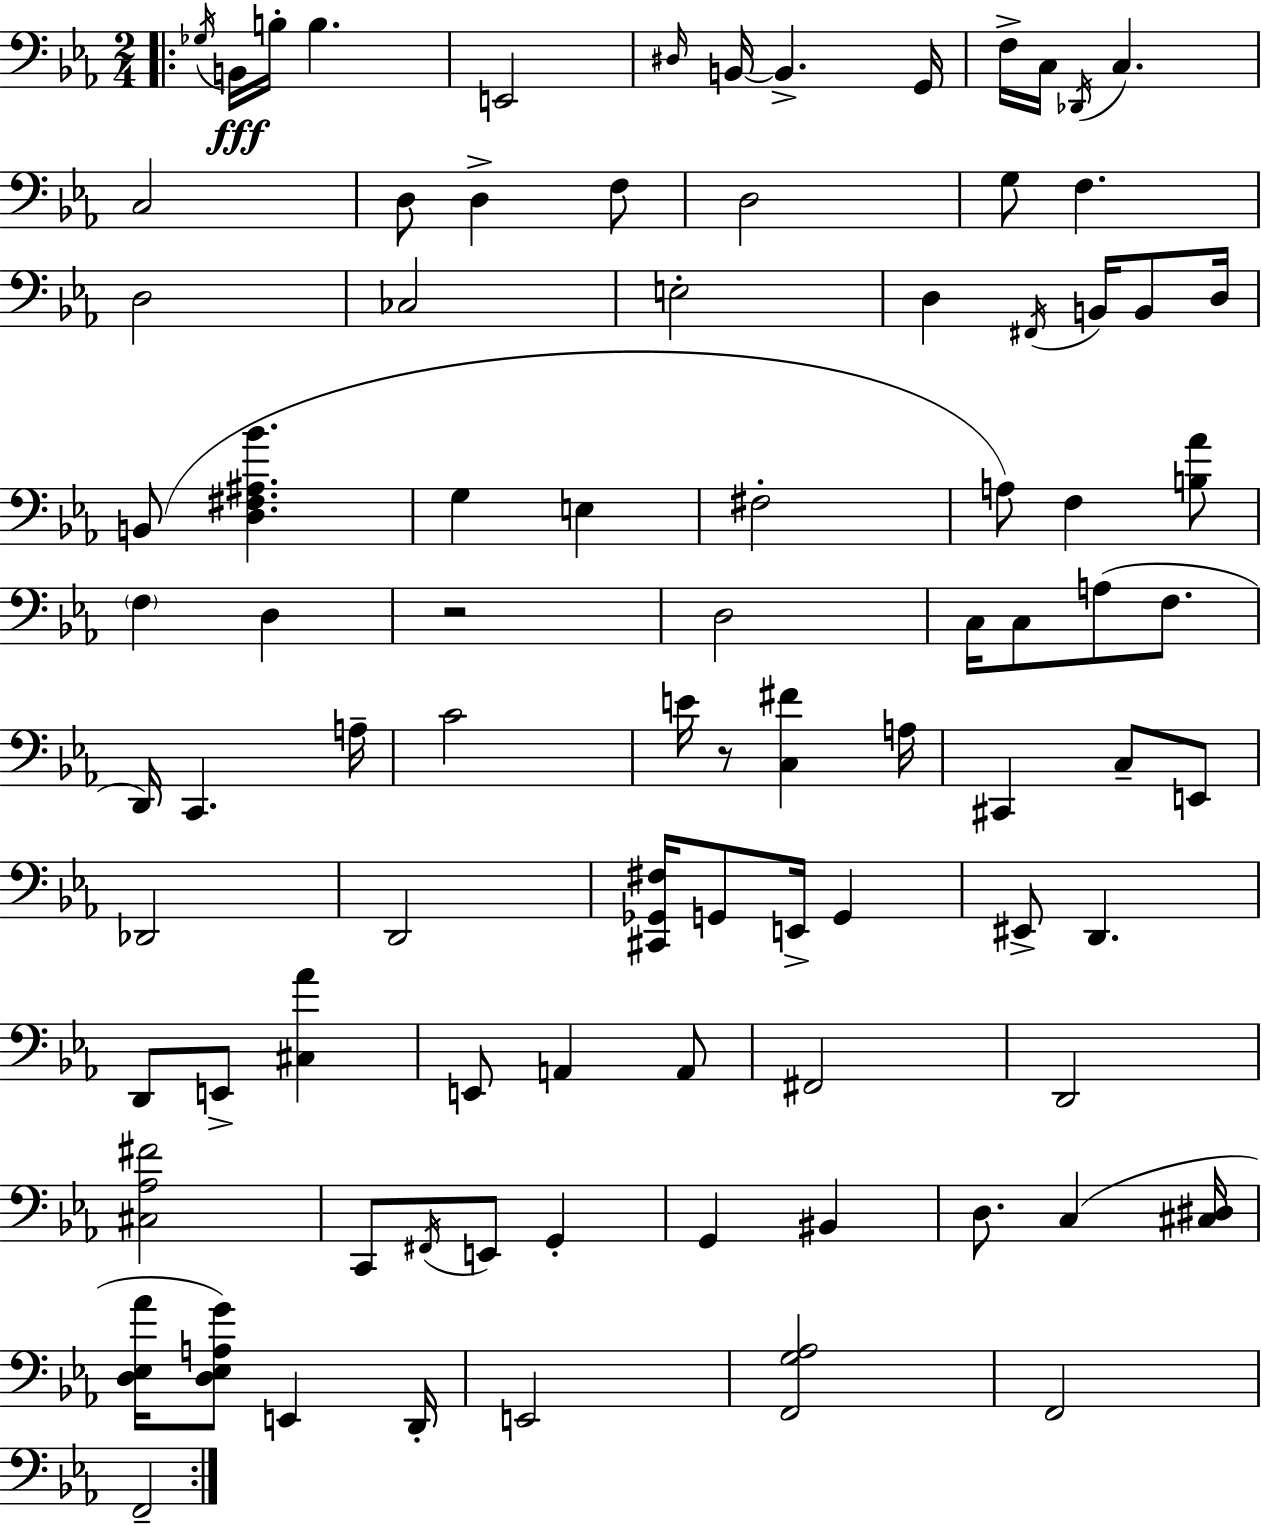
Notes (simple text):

{Gb3/s} B2/s B3/s B3/q. E2/h {D#3/s} B2/s B2/q. G2/s F3/s C3/s {Db2/s} C3/q. C3/h D3/e D3/q F3/e D3/h G3/e F3/q. D3/h Cb3/h E3/h D3/q {F#2/s} B2/s B2/e D3/s B2/e [D3,F#3,A#3,Bb4]/q. G3/q E3/q F#3/h A3/e F3/q [B3,Ab4]/e F3/q D3/q R/h D3/h C3/s C3/e A3/e F3/e. D2/s C2/q. A3/s C4/h E4/s R/e [C3,F#4]/q A3/s C#2/q C3/e E2/e Db2/h D2/h [C#2,Gb2,F#3]/s G2/e E2/s G2/q E#2/e D2/q. D2/e E2/e [C#3,Ab4]/q E2/e A2/q A2/e F#2/h D2/h [C#3,Ab3,F#4]/h C2/e {F#2/s} E2/e G2/q G2/q B#2/q D3/e. C3/q [C#3,D#3]/s [D3,Eb3,Ab4]/s [D3,Eb3,A3,G4]/e E2/q D2/s E2/h [F2,G3,Ab3]/h F2/h F2/h